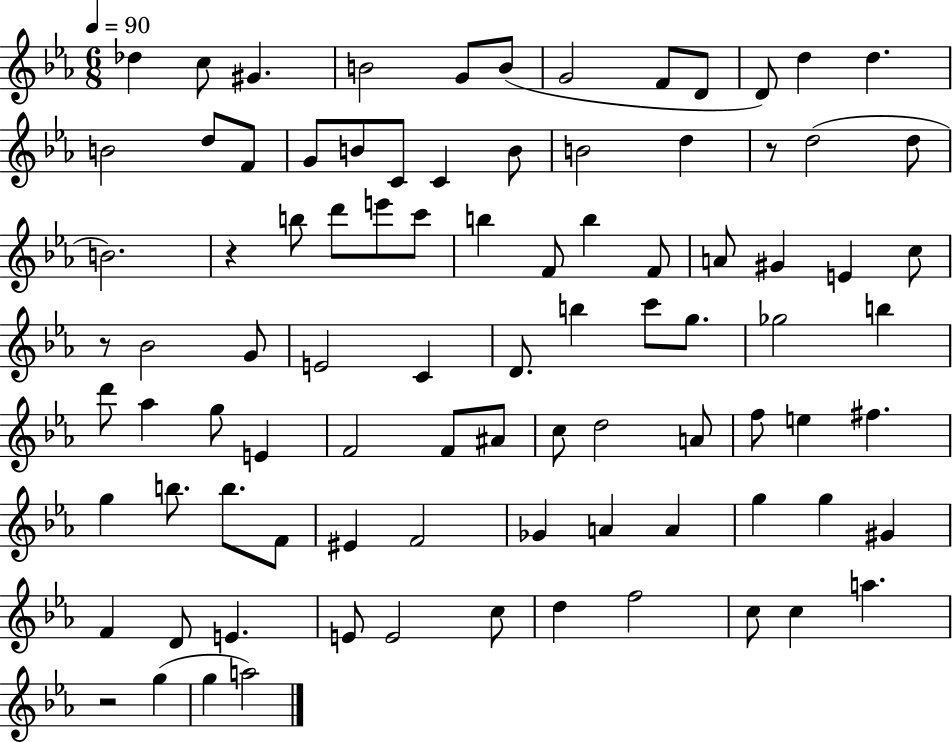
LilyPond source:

{
  \clef treble
  \numericTimeSignature
  \time 6/8
  \key ees \major
  \tempo 4 = 90
  des''4 c''8 gis'4. | b'2 g'8 b'8( | g'2 f'8 d'8 | d'8) d''4 d''4. | \break b'2 d''8 f'8 | g'8 b'8 c'8 c'4 b'8 | b'2 d''4 | r8 d''2( d''8 | \break b'2.) | r4 b''8 d'''8 e'''8 c'''8 | b''4 f'8 b''4 f'8 | a'8 gis'4 e'4 c''8 | \break r8 bes'2 g'8 | e'2 c'4 | d'8. b''4 c'''8 g''8. | ges''2 b''4 | \break d'''8 aes''4 g''8 e'4 | f'2 f'8 ais'8 | c''8 d''2 a'8 | f''8 e''4 fis''4. | \break g''4 b''8. b''8. f'8 | eis'4 f'2 | ges'4 a'4 a'4 | g''4 g''4 gis'4 | \break f'4 d'8 e'4. | e'8 e'2 c''8 | d''4 f''2 | c''8 c''4 a''4. | \break r2 g''4( | g''4 a''2) | \bar "|."
}